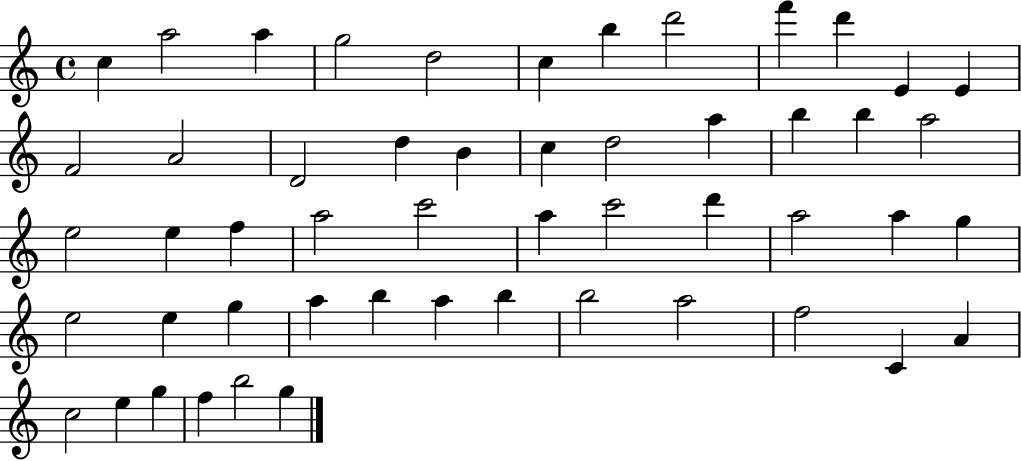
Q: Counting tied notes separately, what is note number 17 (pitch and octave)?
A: B4